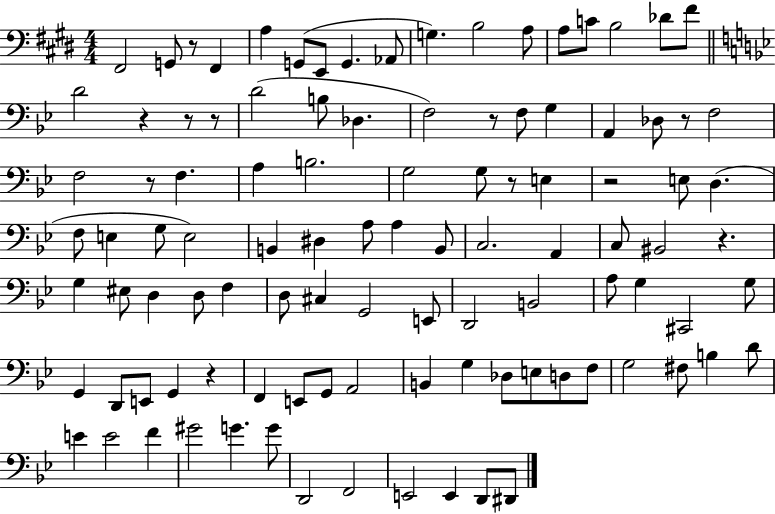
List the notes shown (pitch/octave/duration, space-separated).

F#2/h G2/e R/e F#2/q A3/q G2/e E2/e G2/q. Ab2/e G3/q. B3/h A3/e A3/e C4/e B3/h Db4/e F#4/e D4/h R/q R/e R/e D4/h B3/e Db3/q. F3/h R/e F3/e G3/q A2/q Db3/e R/e F3/h F3/h R/e F3/q. A3/q B3/h. G3/h G3/e R/e E3/q R/h E3/e D3/q. F3/e E3/q G3/e E3/h B2/q D#3/q A3/e A3/q B2/e C3/h. A2/q C3/e B#2/h R/q. G3/q E#3/e D3/q D3/e F3/q D3/e C#3/q G2/h E2/e D2/h B2/h A3/e G3/q C#2/h G3/e G2/q D2/e E2/e G2/q R/q F2/q E2/e G2/e A2/h B2/q G3/q Db3/e E3/e D3/e F3/e G3/h F#3/e B3/q D4/e E4/q E4/h F4/q G#4/h G4/q. G4/e D2/h F2/h E2/h E2/q D2/e D#2/e